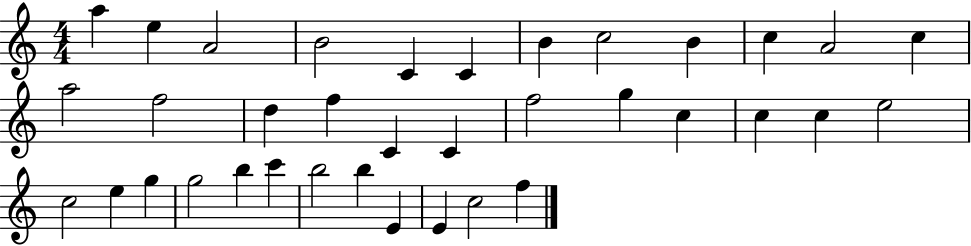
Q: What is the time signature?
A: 4/4